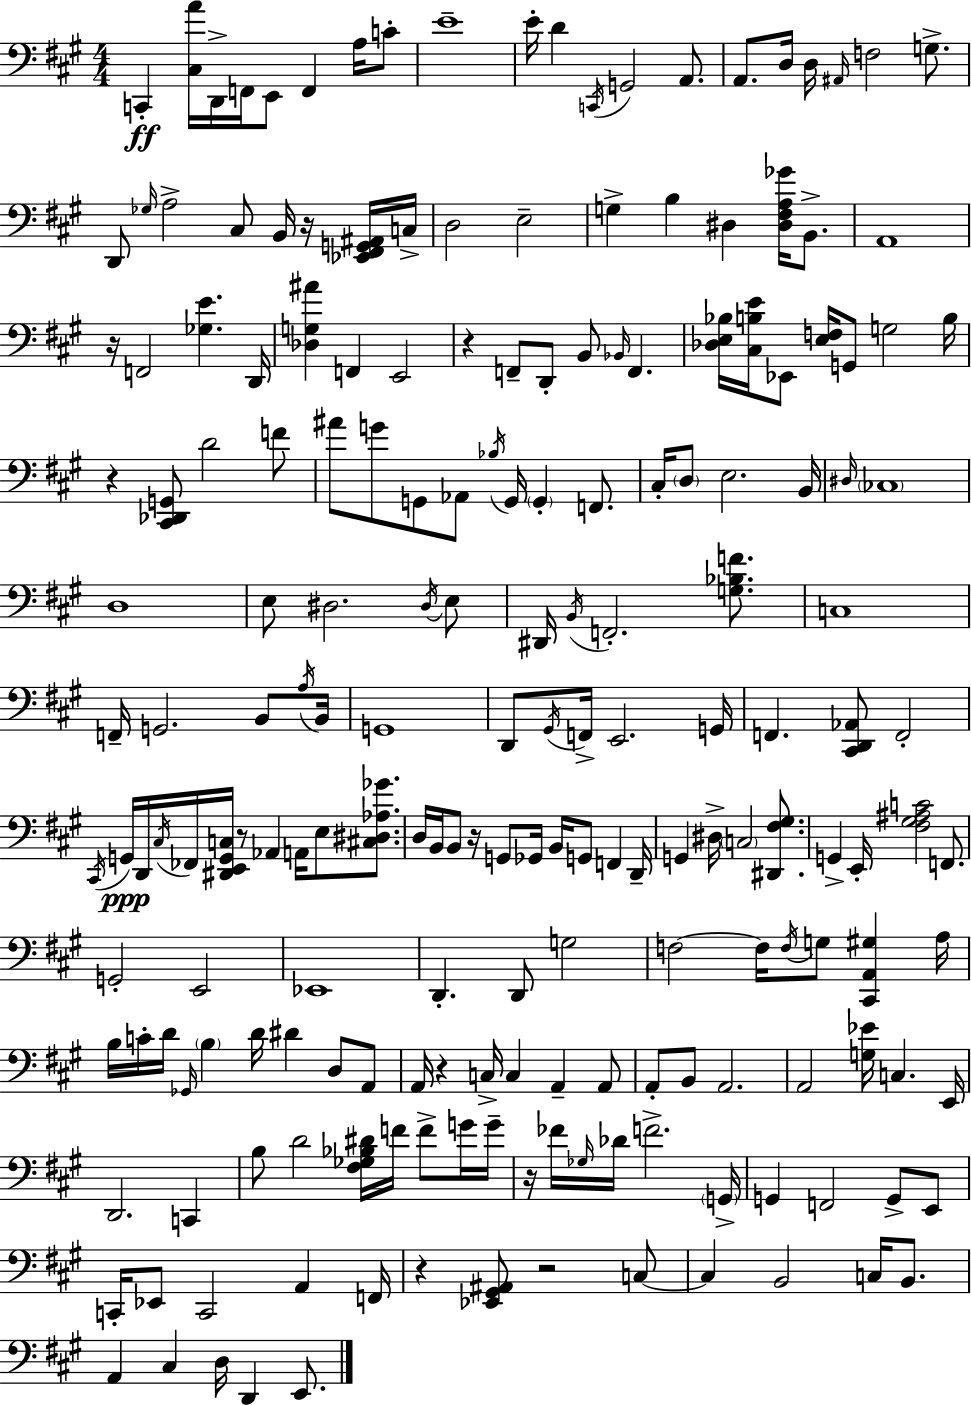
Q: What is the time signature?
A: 4/4